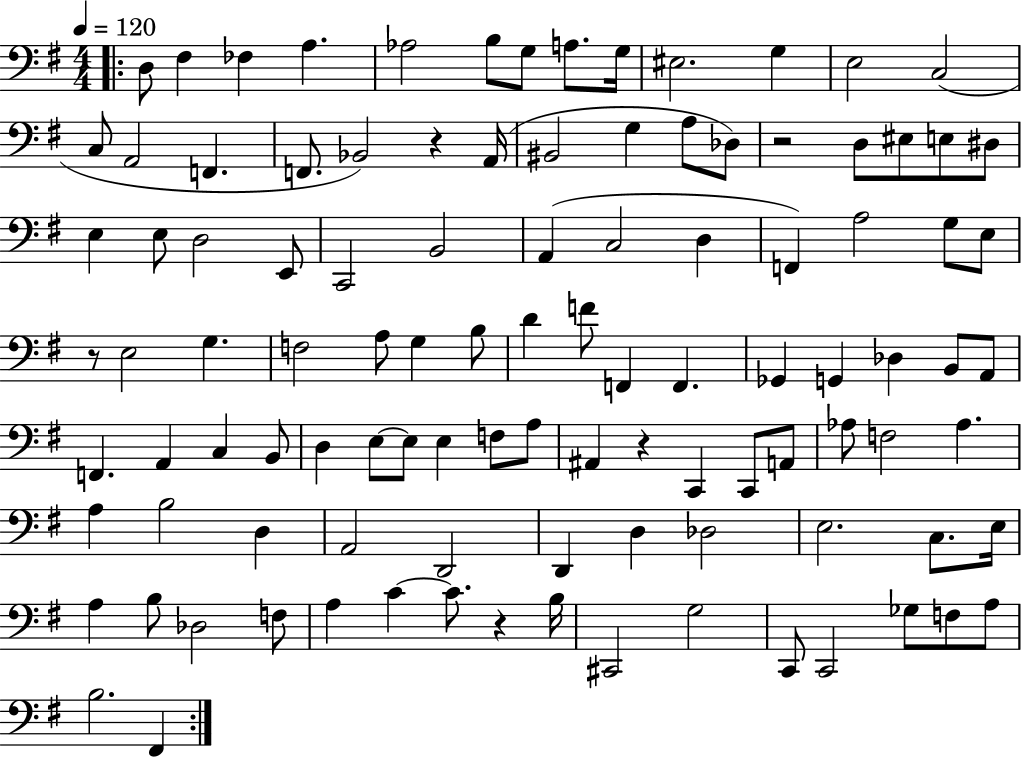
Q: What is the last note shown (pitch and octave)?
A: F#2